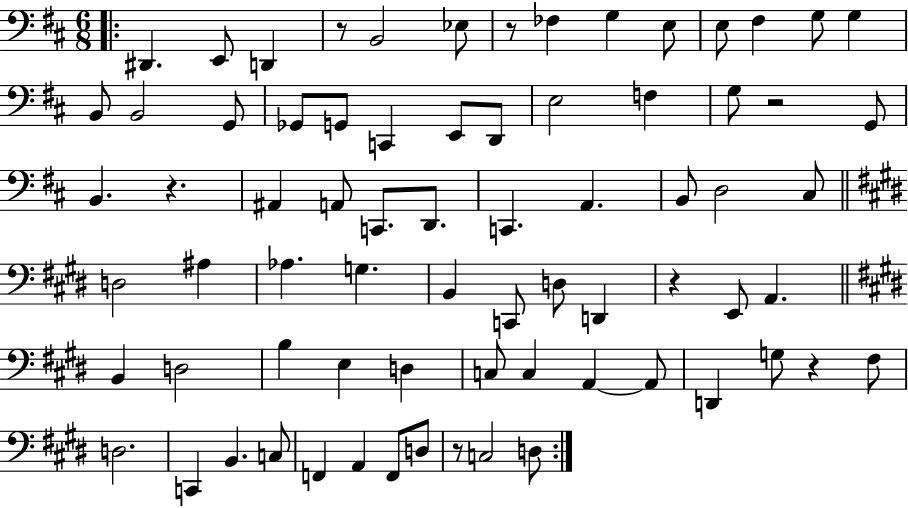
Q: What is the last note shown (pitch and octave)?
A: D3